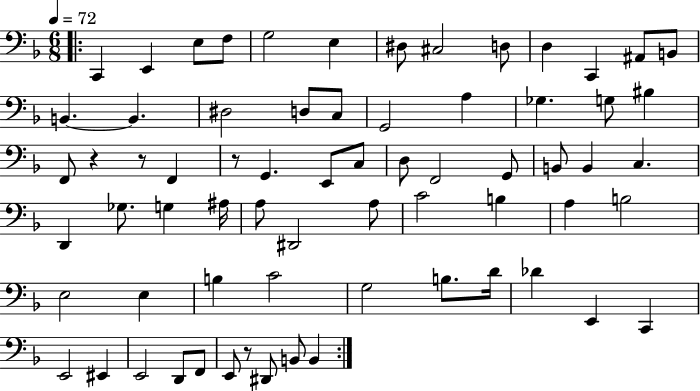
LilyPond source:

{
  \clef bass
  \numericTimeSignature
  \time 6/8
  \key f \major
  \tempo 4 = 72
  \repeat volta 2 { \bar ".|:" c,4 e,4 e8 f8 | g2 e4 | dis8 cis2 d8 | d4 c,4 ais,8 b,8 | \break b,4.~ b,4. | dis2 d8 c8 | g,2 a4 | ges4. g8 bis4 | \break f,8 r4 r8 f,4 | r8 g,4. e,8 c8 | d8 f,2 g,8 | b,8 b,4 c4. | \break d,4 ges8. g4 ais16 | a8 dis,2 a8 | c'2 b4 | a4 b2 | \break e2 e4 | b4 c'2 | g2 b8. d'16 | des'4 e,4 c,4 | \break e,2 eis,4 | e,2 d,8 f,8 | e,8 r8 dis,8 b,8 b,4 | }
}